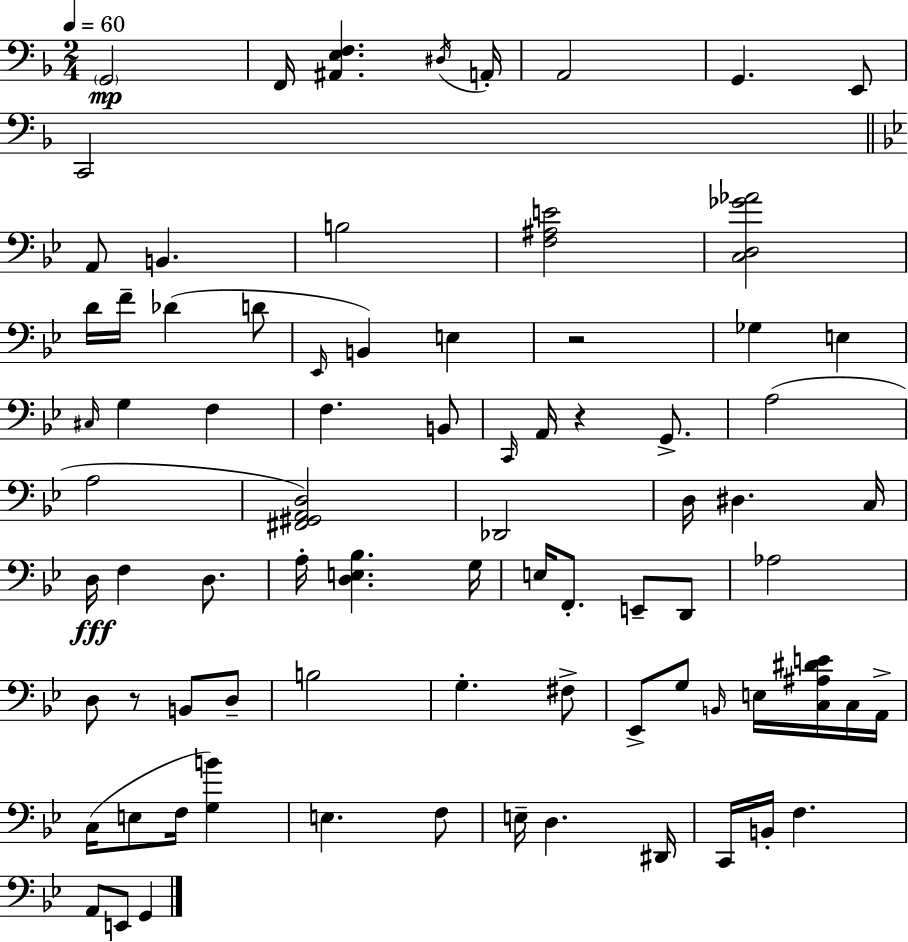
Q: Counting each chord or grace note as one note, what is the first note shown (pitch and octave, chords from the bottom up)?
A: G2